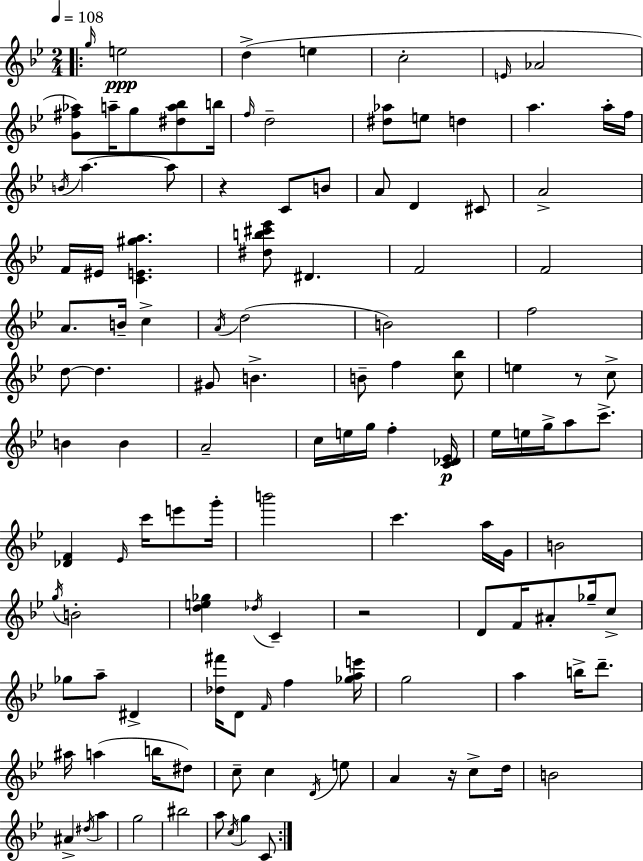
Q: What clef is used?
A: treble